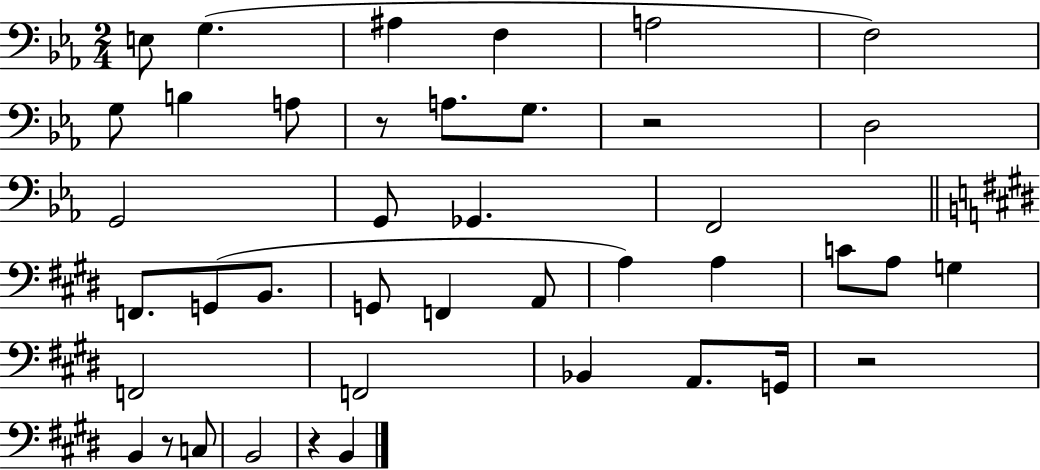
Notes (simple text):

E3/e G3/q. A#3/q F3/q A3/h F3/h G3/e B3/q A3/e R/e A3/e. G3/e. R/h D3/h G2/h G2/e Gb2/q. F2/h F2/e. G2/e B2/e. G2/e F2/q A2/e A3/q A3/q C4/e A3/e G3/q F2/h F2/h Bb2/q A2/e. G2/s R/h B2/q R/e C3/e B2/h R/q B2/q